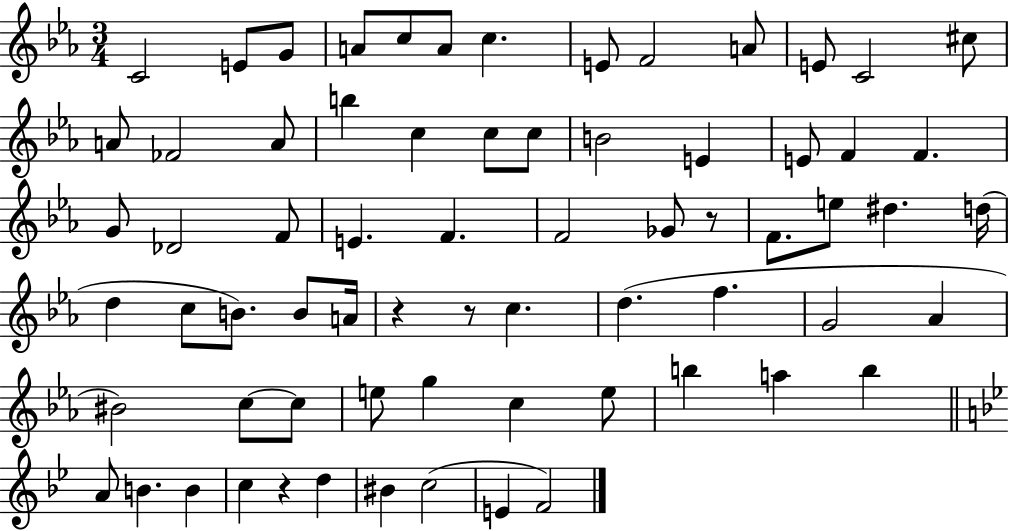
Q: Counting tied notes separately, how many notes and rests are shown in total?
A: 69